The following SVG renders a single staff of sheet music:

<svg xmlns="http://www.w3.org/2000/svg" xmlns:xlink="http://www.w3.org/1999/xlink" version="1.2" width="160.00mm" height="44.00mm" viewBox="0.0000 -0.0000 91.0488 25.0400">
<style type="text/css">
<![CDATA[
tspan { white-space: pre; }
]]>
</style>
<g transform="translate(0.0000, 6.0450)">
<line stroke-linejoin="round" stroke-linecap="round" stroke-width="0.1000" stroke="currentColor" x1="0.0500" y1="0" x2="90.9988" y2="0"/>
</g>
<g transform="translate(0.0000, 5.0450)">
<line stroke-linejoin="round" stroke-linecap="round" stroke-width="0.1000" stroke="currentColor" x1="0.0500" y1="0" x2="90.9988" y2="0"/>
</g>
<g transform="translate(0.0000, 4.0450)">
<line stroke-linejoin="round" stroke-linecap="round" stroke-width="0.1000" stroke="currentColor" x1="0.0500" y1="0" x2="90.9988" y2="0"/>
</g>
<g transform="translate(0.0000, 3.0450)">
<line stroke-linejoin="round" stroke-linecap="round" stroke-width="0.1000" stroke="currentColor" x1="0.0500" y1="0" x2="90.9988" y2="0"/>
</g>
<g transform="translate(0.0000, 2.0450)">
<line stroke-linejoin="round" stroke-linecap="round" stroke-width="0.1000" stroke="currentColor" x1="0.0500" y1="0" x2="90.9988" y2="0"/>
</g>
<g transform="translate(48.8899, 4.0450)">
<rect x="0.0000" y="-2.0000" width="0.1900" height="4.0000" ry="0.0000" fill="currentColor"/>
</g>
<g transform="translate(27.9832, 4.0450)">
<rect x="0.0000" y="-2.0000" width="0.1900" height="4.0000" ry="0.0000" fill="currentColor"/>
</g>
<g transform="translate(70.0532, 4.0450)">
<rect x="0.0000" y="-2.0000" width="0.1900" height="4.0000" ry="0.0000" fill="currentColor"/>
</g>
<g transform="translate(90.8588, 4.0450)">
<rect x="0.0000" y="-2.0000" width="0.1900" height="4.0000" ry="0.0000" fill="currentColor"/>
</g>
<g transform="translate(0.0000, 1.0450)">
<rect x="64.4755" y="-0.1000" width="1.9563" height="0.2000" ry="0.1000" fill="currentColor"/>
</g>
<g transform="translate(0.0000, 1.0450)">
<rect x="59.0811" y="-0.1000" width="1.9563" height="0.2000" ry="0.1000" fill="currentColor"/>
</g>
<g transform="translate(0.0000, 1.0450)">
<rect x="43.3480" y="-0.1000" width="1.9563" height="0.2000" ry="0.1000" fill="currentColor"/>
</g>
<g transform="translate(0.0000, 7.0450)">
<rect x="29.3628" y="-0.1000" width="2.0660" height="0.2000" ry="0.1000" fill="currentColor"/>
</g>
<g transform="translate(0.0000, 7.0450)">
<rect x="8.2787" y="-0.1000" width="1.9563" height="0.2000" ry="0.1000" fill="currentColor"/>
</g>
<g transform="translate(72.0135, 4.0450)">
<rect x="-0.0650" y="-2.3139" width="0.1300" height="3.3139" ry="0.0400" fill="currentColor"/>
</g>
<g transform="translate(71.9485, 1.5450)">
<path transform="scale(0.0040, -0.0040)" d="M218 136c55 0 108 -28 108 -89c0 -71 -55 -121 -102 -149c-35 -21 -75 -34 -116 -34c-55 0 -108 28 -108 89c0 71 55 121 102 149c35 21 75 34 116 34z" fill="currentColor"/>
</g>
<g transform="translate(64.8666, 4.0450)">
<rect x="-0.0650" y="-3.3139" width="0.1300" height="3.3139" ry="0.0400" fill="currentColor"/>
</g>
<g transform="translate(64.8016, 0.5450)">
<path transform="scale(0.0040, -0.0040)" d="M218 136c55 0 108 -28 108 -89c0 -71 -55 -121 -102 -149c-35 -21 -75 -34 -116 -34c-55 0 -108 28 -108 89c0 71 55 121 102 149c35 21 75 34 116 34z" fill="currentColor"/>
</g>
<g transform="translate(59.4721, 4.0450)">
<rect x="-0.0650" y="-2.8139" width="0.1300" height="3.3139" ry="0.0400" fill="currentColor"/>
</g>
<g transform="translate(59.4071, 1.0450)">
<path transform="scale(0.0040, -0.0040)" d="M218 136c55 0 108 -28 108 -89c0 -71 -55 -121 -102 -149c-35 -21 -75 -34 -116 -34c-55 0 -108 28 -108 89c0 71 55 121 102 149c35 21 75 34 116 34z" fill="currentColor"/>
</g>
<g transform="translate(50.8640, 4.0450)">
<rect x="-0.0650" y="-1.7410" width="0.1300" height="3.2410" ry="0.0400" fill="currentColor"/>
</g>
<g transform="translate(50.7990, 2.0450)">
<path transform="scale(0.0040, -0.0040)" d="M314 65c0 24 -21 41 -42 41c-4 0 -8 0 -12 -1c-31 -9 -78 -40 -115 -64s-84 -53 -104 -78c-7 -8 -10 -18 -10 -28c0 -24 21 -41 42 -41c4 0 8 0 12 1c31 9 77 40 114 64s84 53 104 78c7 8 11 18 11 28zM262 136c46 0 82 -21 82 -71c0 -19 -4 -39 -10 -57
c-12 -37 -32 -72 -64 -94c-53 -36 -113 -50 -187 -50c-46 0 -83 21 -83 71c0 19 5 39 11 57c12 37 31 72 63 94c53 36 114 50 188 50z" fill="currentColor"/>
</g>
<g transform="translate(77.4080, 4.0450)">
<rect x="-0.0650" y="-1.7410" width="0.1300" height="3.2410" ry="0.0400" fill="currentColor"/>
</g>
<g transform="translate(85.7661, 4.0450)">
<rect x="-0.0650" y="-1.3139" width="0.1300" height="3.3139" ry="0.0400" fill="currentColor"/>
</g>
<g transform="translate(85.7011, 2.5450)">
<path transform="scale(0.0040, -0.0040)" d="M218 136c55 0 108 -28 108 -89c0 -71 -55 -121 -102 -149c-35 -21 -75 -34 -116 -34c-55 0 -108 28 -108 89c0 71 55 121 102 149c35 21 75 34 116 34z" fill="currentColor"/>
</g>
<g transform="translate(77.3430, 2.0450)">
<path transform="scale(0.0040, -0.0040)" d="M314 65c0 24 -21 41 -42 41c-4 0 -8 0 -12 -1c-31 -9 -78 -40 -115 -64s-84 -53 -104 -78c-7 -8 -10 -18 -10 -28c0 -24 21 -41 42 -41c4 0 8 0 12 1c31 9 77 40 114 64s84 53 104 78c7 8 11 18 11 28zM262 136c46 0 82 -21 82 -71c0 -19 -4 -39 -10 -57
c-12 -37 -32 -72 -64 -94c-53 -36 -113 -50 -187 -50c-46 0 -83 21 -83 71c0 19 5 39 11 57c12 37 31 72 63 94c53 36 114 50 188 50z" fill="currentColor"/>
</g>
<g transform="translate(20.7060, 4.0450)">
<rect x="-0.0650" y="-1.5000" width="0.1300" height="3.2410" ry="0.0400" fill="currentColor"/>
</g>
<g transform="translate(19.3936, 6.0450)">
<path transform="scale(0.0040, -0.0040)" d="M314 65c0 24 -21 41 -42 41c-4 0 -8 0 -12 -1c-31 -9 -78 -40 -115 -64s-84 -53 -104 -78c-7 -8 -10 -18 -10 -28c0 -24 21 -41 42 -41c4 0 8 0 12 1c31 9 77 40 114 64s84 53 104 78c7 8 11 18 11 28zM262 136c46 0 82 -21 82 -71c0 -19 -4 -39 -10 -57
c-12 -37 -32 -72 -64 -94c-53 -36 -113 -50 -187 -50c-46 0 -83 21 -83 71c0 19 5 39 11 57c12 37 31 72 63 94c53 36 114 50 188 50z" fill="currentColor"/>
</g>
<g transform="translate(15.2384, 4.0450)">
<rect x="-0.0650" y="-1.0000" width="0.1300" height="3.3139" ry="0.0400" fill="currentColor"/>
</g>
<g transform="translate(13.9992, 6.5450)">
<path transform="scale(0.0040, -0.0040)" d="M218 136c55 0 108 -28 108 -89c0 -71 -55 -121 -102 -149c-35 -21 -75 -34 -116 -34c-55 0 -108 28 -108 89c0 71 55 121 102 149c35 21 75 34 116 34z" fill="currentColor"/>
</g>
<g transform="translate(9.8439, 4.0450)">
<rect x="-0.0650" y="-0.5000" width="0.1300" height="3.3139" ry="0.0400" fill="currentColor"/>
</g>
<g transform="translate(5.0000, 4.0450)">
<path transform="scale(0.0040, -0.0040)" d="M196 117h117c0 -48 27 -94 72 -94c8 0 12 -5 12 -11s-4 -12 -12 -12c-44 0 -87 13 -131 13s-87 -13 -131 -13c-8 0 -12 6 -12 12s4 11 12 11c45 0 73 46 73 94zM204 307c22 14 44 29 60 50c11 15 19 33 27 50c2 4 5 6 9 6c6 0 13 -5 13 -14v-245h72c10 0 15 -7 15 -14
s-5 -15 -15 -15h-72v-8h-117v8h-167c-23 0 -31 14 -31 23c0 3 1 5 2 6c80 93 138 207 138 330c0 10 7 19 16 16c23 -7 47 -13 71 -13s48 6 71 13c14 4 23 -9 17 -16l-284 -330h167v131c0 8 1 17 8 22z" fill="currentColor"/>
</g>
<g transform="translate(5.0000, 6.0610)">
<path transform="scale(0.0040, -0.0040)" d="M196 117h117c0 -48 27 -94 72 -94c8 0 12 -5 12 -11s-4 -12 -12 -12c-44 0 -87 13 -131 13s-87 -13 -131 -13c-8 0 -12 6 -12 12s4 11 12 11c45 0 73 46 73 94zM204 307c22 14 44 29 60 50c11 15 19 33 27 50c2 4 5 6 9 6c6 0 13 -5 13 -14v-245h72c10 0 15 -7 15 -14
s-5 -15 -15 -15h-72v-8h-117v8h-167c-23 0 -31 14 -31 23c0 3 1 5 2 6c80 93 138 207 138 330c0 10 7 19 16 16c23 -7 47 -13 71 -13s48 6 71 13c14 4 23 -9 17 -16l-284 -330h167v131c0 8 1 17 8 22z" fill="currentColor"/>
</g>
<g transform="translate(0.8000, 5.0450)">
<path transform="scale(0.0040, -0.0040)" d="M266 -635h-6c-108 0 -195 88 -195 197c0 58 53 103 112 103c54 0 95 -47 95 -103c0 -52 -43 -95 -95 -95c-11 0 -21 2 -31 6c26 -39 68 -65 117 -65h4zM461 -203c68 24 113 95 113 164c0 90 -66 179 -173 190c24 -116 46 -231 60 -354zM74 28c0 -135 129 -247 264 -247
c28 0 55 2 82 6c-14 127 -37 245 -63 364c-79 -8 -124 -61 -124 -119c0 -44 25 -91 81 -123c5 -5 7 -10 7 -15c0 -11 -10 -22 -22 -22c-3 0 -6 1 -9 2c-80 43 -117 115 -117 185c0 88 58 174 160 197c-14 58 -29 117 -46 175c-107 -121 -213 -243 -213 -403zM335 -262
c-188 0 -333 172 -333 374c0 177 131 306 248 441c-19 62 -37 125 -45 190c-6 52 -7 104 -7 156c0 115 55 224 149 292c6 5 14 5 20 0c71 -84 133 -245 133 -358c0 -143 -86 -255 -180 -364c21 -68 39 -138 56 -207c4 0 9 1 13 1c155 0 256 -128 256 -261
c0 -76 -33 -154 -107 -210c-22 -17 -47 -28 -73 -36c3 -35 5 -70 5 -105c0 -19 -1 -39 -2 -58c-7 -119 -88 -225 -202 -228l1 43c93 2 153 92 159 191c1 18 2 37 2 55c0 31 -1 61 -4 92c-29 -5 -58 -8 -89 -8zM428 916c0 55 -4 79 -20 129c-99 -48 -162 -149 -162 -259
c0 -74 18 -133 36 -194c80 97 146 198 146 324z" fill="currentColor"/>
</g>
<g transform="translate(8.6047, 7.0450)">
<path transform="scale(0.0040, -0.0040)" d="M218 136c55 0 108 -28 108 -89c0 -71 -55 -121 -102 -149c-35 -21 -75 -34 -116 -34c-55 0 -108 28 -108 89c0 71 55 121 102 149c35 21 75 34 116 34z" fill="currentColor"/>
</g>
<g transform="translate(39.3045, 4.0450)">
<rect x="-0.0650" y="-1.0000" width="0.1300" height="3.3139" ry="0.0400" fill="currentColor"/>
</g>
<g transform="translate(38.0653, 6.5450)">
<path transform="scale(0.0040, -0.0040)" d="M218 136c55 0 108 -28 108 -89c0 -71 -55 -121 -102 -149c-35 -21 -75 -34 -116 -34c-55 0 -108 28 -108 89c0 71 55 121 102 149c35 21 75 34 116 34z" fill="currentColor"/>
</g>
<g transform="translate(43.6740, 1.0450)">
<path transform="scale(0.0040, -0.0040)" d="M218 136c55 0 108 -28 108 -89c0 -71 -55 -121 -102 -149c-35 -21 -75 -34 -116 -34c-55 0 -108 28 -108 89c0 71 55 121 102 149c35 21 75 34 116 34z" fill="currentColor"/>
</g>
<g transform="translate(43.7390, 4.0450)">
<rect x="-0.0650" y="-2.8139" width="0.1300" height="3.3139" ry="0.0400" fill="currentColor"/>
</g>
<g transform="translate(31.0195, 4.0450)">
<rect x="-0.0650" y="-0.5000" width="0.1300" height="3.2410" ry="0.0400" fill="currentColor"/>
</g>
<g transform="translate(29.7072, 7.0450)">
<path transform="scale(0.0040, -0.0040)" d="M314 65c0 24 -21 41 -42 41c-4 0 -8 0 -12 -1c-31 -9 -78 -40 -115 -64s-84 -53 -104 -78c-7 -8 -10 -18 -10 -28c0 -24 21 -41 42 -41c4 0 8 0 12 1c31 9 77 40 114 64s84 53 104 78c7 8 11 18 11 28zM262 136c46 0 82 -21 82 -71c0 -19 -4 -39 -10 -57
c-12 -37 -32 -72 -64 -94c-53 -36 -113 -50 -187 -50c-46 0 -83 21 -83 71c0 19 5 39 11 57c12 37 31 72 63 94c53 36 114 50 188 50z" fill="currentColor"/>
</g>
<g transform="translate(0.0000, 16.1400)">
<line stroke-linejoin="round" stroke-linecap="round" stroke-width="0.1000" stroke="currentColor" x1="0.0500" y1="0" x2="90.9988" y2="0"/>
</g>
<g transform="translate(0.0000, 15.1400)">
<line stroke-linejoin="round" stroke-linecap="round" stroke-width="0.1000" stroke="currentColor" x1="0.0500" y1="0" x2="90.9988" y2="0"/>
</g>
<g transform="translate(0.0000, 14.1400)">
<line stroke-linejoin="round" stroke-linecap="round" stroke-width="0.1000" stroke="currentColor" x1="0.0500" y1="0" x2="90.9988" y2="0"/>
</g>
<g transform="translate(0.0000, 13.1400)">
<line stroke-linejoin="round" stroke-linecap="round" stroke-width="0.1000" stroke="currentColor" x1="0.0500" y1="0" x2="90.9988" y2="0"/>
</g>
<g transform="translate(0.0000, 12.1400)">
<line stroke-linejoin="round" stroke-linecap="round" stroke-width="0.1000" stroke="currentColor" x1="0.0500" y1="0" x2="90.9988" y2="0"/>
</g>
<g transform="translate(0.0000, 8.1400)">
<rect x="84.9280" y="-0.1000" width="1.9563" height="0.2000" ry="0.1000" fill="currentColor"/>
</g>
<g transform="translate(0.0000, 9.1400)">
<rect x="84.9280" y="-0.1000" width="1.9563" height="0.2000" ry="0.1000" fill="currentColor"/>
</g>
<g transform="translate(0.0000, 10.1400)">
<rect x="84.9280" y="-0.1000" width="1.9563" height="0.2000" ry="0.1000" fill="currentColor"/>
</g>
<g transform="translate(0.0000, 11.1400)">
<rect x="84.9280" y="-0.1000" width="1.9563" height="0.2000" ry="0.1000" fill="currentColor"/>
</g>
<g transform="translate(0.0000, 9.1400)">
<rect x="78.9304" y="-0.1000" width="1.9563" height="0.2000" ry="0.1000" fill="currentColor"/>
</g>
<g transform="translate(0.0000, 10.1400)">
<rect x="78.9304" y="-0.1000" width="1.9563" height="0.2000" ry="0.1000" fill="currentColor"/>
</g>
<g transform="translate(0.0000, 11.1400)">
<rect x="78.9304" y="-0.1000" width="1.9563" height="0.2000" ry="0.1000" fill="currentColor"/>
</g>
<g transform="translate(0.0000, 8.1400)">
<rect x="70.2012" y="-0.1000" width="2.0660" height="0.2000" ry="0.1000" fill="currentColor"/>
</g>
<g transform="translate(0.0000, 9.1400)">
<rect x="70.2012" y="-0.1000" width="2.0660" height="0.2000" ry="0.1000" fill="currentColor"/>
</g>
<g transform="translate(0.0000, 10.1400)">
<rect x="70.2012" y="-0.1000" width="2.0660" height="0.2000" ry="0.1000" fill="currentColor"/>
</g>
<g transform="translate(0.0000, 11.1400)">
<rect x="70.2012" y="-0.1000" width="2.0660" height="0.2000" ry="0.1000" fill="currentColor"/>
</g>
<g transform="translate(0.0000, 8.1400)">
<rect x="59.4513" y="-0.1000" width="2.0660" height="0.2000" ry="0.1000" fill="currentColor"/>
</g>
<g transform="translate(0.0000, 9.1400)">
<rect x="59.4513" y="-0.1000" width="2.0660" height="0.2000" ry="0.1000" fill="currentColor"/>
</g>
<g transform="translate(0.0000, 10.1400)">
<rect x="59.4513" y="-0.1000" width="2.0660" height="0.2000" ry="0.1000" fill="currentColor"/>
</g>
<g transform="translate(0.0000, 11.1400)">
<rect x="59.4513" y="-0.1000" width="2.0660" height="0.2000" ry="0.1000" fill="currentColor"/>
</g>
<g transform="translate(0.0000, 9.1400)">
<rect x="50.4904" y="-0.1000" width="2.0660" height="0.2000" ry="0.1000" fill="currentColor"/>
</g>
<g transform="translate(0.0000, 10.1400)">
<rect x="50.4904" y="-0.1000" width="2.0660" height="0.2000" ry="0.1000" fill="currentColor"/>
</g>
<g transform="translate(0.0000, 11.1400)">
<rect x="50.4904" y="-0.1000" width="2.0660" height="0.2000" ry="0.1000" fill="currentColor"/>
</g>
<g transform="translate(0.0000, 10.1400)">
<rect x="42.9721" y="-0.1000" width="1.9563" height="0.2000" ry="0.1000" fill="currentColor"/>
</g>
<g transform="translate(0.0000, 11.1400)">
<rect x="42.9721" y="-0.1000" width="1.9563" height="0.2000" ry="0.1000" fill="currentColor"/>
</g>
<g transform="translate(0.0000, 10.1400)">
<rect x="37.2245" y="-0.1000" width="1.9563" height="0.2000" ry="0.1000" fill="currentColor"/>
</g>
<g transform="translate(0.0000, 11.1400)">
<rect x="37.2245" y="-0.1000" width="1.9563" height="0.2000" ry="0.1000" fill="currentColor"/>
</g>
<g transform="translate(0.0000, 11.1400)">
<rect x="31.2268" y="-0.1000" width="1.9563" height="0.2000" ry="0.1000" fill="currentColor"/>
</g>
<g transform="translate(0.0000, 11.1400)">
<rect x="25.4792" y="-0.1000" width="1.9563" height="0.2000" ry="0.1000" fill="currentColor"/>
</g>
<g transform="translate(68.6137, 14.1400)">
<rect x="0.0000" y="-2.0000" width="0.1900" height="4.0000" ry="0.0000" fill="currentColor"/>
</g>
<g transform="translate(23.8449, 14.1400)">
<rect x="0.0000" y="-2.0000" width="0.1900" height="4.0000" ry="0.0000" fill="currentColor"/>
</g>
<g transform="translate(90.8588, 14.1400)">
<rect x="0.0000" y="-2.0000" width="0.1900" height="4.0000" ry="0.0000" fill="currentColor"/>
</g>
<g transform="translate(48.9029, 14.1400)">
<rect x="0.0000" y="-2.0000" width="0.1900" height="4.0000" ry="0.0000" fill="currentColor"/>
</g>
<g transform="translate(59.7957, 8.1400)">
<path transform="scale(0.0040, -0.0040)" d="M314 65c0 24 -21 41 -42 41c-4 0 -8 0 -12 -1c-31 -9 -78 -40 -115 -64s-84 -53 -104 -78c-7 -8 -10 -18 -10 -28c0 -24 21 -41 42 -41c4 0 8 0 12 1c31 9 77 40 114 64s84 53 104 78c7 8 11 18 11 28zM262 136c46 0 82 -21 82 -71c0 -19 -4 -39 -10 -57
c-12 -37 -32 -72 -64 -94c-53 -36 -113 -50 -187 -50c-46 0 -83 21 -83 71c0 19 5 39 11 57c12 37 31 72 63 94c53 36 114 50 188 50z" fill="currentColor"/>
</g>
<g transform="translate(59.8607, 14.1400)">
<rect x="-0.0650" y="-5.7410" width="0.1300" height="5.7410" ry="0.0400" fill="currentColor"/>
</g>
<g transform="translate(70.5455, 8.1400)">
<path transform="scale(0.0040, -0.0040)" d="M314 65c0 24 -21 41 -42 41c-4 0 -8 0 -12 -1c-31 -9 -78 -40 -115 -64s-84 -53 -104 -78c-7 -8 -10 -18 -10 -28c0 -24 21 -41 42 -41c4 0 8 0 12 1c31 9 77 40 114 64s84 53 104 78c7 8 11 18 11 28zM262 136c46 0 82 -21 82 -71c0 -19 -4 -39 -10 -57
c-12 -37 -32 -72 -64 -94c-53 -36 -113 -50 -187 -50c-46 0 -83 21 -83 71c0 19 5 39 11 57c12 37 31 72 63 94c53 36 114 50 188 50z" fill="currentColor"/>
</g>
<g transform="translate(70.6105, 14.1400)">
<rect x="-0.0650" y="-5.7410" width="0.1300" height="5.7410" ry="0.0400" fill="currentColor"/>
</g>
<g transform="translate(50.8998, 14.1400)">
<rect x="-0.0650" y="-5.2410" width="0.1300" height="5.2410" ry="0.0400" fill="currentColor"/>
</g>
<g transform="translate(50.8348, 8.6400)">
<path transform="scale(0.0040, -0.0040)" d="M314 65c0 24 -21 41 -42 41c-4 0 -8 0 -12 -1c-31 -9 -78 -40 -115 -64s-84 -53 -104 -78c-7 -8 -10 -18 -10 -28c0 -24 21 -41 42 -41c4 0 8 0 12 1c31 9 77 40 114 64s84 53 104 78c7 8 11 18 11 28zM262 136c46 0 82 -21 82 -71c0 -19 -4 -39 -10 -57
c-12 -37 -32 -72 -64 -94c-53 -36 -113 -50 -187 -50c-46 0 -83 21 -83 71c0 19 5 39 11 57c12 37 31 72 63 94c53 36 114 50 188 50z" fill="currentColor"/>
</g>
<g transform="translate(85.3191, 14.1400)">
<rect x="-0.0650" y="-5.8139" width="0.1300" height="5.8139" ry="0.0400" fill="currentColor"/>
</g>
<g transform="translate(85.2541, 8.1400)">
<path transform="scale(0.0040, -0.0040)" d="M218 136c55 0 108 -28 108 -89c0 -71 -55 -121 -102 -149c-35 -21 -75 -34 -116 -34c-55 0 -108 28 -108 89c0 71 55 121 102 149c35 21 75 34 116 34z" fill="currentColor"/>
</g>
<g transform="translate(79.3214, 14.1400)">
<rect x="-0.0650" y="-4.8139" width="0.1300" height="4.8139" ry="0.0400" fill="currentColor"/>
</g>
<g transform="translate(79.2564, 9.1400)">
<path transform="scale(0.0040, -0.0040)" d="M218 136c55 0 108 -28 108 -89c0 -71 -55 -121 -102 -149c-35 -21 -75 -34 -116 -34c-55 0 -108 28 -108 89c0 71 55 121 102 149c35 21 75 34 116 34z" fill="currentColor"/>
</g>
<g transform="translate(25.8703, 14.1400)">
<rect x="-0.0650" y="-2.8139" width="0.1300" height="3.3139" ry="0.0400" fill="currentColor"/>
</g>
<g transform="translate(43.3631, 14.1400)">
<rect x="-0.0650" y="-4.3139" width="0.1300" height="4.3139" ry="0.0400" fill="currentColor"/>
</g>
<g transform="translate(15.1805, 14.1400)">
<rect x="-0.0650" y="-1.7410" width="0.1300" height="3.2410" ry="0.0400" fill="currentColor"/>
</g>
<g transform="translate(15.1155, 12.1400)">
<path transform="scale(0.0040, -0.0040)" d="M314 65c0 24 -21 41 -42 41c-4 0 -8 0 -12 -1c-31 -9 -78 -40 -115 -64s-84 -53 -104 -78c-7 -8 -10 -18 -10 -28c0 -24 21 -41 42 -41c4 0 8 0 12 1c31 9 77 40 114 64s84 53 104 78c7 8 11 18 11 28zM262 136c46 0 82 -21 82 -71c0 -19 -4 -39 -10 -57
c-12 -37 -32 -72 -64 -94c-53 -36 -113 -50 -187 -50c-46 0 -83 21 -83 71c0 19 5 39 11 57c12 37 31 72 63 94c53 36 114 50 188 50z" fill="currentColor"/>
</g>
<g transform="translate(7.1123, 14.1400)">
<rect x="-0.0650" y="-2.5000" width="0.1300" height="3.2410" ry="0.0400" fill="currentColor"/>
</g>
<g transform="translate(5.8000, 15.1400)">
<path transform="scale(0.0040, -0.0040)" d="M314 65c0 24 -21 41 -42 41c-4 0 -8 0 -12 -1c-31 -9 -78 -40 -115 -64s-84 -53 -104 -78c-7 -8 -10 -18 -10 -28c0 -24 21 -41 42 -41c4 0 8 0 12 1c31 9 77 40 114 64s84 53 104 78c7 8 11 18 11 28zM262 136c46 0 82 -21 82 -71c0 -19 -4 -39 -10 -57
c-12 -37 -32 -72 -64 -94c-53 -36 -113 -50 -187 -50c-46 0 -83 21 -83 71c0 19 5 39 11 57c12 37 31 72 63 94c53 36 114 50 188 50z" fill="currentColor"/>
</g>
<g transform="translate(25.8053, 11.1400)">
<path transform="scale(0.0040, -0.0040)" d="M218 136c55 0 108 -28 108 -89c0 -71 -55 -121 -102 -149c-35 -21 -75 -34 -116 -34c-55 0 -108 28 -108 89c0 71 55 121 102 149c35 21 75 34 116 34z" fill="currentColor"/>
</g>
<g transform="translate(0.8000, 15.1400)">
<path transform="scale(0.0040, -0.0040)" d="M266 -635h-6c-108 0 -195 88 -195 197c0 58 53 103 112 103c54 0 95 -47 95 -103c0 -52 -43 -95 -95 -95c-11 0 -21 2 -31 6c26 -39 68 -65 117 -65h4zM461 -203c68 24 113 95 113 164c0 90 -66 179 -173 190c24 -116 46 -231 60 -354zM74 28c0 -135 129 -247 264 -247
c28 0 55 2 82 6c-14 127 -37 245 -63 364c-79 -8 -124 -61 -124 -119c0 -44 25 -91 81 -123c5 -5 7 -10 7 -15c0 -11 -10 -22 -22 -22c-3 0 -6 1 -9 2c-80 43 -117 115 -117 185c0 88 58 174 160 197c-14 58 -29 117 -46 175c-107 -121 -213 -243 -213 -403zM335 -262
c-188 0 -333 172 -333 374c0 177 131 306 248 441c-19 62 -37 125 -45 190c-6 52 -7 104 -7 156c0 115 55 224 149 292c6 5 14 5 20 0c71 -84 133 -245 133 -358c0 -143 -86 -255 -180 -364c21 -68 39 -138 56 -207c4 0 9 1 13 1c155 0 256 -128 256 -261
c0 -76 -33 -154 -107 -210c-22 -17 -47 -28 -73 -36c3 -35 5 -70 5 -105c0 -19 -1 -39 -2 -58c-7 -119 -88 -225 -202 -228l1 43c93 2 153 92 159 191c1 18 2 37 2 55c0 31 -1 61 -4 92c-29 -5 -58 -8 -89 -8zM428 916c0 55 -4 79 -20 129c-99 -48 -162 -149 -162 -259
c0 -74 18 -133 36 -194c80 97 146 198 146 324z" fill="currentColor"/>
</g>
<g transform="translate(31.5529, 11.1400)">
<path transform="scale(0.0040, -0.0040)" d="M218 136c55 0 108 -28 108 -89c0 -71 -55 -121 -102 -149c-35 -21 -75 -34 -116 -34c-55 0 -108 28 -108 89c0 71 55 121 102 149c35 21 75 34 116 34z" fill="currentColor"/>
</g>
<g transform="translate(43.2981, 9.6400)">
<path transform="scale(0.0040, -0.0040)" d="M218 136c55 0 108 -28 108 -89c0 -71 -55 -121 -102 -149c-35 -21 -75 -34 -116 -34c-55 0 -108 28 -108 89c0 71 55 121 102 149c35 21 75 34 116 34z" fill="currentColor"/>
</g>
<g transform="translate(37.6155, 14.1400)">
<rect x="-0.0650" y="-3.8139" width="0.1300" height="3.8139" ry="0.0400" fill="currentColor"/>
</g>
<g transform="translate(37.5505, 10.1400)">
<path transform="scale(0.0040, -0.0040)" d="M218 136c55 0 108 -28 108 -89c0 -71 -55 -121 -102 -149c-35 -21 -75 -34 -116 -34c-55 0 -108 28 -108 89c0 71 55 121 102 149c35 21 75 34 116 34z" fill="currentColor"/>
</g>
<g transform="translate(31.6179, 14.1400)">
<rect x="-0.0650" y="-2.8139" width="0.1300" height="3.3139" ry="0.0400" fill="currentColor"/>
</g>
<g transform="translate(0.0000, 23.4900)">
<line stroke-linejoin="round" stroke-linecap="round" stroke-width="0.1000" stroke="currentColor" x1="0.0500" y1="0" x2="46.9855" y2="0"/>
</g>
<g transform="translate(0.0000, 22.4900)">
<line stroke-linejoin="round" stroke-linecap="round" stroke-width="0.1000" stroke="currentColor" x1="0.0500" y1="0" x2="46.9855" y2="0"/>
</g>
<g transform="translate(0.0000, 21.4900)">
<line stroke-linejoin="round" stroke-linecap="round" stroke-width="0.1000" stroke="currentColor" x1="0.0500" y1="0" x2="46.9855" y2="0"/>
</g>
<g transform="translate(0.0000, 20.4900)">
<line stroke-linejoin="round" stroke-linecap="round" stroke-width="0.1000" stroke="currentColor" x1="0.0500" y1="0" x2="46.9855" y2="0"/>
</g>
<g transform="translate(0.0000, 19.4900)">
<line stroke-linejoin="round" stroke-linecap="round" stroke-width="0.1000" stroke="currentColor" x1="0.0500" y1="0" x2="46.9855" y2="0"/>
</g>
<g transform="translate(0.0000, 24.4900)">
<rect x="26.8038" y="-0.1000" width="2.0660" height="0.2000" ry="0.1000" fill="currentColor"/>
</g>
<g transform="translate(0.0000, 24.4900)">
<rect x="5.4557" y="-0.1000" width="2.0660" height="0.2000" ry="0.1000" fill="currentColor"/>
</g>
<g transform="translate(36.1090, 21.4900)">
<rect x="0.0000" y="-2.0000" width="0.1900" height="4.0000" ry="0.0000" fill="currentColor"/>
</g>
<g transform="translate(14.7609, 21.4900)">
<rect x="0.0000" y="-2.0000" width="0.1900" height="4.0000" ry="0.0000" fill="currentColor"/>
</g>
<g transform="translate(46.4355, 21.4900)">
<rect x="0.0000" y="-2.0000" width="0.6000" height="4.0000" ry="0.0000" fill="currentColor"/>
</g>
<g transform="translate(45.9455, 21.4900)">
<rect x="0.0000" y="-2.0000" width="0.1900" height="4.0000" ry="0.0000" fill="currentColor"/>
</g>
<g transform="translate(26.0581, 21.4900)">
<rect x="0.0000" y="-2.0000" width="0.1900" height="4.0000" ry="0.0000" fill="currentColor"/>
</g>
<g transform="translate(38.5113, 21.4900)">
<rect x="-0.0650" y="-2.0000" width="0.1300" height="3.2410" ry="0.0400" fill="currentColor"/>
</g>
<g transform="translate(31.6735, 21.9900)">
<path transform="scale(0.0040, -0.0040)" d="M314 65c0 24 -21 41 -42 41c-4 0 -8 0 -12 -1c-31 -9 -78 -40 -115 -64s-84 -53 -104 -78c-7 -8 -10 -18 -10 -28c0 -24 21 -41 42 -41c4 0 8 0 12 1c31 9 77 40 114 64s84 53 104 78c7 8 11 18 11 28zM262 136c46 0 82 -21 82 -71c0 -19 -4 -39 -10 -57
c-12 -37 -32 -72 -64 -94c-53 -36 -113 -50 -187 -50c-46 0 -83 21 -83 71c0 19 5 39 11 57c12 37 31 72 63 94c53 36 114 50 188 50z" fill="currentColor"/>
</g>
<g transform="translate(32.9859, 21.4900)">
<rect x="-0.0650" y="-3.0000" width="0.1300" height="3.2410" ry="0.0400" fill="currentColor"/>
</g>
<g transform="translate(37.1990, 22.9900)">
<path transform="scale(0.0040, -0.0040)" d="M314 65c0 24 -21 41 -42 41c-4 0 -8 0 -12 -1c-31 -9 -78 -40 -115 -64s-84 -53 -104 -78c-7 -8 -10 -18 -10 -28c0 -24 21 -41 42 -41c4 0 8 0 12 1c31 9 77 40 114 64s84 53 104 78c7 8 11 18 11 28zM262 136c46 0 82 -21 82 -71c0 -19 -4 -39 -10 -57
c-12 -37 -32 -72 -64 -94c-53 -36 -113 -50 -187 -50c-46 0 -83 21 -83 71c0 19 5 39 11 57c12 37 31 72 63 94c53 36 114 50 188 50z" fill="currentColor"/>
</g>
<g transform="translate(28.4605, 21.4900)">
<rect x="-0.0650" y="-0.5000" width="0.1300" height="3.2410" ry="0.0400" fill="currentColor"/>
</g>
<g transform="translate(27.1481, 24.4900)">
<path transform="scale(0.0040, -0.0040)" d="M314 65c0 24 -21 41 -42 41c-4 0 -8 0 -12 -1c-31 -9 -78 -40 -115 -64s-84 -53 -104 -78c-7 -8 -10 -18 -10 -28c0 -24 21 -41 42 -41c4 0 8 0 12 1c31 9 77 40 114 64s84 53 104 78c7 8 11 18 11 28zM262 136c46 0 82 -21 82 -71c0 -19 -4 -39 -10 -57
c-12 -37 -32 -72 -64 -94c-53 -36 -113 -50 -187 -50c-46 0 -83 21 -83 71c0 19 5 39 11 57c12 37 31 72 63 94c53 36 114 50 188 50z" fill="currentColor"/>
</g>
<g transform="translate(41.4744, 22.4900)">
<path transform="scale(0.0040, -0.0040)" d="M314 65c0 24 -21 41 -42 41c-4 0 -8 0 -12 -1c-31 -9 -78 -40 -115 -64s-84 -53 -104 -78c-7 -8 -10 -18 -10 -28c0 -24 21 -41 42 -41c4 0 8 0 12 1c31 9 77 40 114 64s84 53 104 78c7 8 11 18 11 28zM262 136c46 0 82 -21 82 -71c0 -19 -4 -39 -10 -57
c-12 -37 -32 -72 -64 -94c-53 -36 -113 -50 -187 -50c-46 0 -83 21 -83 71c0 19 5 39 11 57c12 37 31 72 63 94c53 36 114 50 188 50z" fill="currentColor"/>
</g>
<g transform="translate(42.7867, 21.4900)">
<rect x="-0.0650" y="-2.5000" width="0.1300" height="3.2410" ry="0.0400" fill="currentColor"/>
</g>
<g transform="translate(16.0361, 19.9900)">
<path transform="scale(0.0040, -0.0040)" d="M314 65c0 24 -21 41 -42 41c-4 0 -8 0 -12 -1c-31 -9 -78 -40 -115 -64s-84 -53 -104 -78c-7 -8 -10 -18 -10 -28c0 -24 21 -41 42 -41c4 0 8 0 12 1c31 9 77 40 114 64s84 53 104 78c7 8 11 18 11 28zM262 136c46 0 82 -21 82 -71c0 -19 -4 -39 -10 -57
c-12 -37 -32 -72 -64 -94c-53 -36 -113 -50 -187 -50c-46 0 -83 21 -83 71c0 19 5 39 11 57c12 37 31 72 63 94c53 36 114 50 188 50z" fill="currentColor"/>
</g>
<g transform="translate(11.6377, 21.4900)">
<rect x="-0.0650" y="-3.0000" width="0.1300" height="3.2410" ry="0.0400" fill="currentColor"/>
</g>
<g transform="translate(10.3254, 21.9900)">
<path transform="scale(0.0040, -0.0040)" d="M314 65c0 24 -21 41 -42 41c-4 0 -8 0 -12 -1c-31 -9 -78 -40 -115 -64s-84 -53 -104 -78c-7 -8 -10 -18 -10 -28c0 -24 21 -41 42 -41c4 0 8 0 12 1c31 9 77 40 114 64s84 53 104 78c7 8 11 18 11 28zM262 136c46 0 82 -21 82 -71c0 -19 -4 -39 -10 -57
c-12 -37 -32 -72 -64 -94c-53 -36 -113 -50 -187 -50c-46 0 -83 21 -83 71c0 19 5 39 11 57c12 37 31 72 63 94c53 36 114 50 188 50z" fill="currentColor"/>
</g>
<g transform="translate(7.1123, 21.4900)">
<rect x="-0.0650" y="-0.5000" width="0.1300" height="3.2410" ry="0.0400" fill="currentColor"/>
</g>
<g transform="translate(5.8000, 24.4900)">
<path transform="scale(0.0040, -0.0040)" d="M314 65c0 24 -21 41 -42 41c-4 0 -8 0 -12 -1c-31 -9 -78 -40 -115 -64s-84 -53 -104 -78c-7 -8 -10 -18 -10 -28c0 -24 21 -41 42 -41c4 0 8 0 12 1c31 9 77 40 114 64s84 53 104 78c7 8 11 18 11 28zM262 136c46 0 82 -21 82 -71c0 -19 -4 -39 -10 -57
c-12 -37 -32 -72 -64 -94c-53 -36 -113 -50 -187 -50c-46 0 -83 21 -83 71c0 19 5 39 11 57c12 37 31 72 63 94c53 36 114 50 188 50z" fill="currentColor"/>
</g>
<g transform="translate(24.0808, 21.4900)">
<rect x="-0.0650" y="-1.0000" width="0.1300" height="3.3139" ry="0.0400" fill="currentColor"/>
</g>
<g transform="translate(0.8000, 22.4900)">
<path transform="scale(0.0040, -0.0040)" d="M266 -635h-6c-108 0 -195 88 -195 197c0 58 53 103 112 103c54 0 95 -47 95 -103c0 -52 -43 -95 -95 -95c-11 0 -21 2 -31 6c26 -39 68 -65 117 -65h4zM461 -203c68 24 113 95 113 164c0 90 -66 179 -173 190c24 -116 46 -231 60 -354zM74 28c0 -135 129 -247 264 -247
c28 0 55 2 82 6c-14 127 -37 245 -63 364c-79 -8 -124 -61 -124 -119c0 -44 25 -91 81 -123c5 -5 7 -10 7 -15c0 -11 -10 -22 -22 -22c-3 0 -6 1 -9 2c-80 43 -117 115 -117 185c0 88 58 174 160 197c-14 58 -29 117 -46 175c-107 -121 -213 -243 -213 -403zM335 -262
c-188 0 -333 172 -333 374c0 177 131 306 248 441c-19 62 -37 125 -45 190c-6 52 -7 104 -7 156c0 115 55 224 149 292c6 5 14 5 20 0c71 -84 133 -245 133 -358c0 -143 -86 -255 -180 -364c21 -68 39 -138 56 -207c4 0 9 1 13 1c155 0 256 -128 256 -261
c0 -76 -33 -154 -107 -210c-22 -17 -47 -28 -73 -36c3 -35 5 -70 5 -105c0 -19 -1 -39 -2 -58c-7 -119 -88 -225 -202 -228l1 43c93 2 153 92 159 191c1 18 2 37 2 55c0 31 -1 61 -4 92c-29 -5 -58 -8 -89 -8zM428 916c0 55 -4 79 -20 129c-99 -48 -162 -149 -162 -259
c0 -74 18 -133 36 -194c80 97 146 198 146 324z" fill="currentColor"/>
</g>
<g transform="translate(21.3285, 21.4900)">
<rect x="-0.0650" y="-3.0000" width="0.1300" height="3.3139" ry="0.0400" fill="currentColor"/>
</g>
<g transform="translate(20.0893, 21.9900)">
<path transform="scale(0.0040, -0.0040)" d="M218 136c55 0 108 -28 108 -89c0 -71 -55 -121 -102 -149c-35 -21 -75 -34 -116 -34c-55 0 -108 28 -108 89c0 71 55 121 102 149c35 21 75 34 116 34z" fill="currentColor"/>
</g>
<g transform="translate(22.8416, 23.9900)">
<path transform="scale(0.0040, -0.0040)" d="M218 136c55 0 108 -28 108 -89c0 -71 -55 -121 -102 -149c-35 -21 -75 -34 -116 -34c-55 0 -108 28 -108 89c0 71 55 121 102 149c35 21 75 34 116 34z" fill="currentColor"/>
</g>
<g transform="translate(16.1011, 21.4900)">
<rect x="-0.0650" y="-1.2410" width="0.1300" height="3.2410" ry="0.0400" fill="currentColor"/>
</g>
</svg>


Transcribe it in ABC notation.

X:1
T:
M:4/4
L:1/8
K:C
C2 D2 E4 | C4 D2 a2 | f4 a2 b2 | g2 f4 e2 |
G4 f4 | a2 a2 c'2 d'2 | f'4 g'4 | g'4 e'2 g'2 |
C4 A4 | e4 A2 D2 | C4 A4 | F4 G4 |]